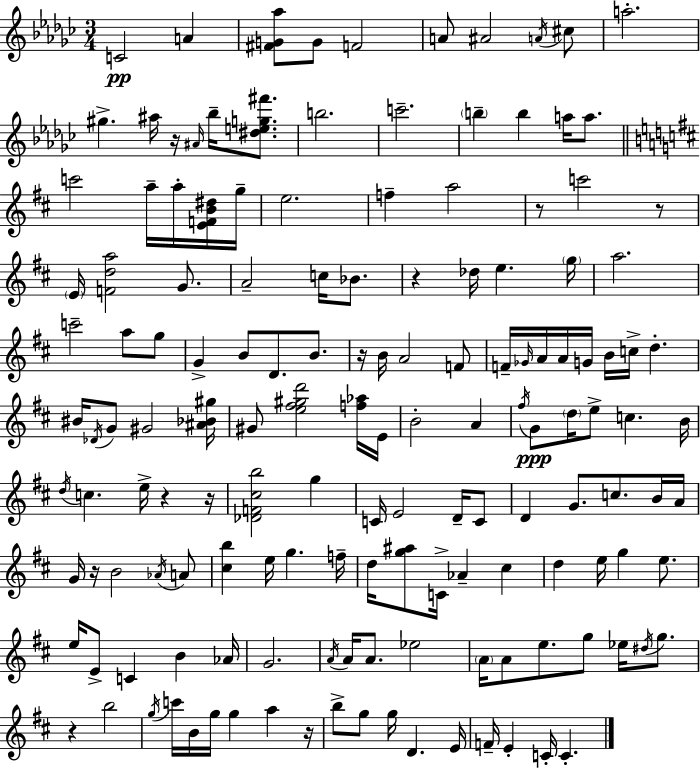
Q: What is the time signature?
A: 3/4